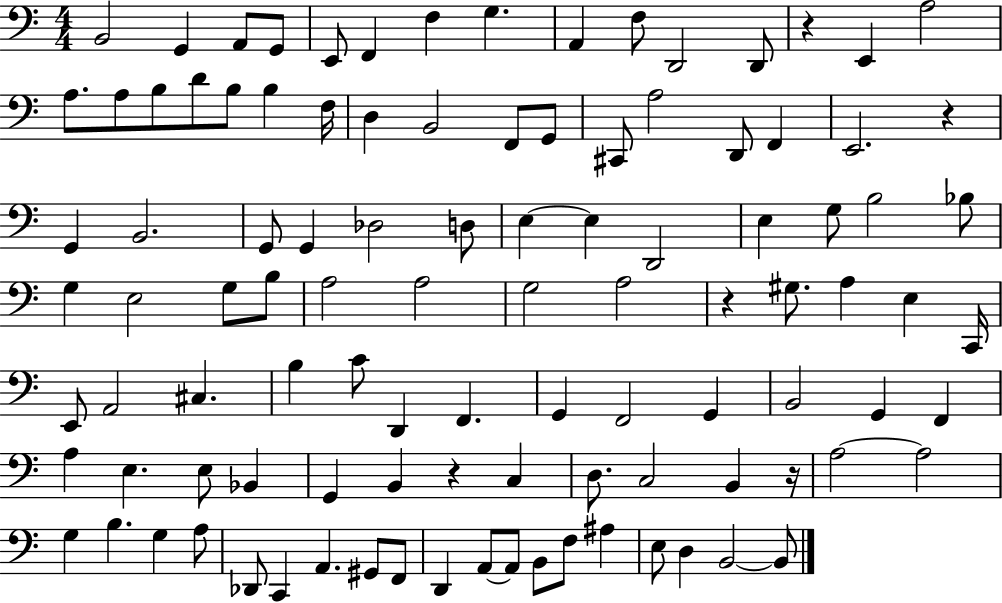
X:1
T:
M:4/4
L:1/8
K:C clef=bass
B,,4 G,,2 A,, G,, | E,, F,,2 F,2 G,3 | A,,2 F, D,,4 D,, | z2 E,,2 A,4 |
A,3/2 A, B, D B, B,2 F,/2 | D,2 B,,4 F,, G,, | ^C,, A,4 D,, F,,2 | E,,6 z2 |
G,,2 B,,6 | G,, G,,2 _D,4 =D, | E,2- E,2 D,,4 | E,2 G, B,4 _B, |
G,2 E,4 G, B, | A,4 A,4 | G,4 A,4 | z2 ^G,3/2 A,2 E,2 C,,/2 |
E,, A,,4 ^C,3 | B,2 C D,,2 F,,3 | G,,2 F,,4 G,,2 | B,,4 G,,2 F,,2 |
A,2 E,3 E, _B,,2 | G,,2 B,,2 z2 C,2 | D,3/2 C,4 B,,2 z/2 | A,4- A,4 |
G,2 B,3 G,2 A, | _D,, C,,2 A,,3 ^G,, F,, | D,,2 A,,- A,, B,, F, ^A,2 | E, D,2 B,,4- B,, |]